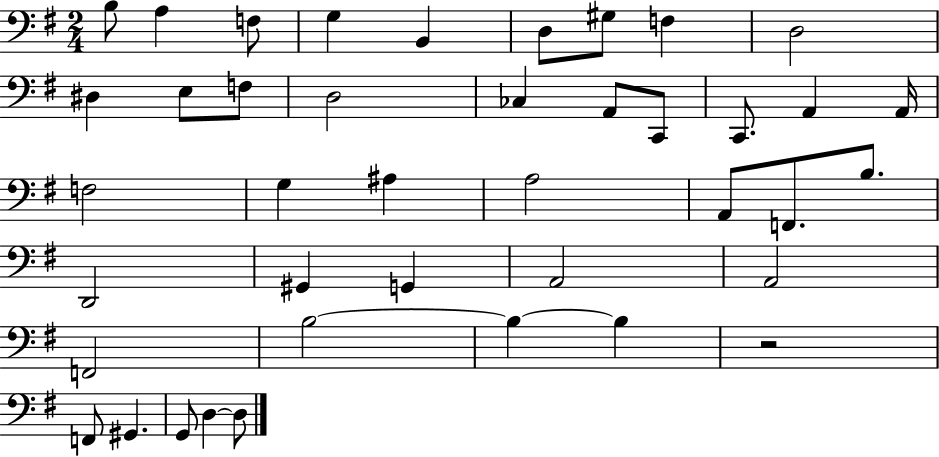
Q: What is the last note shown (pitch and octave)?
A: D3